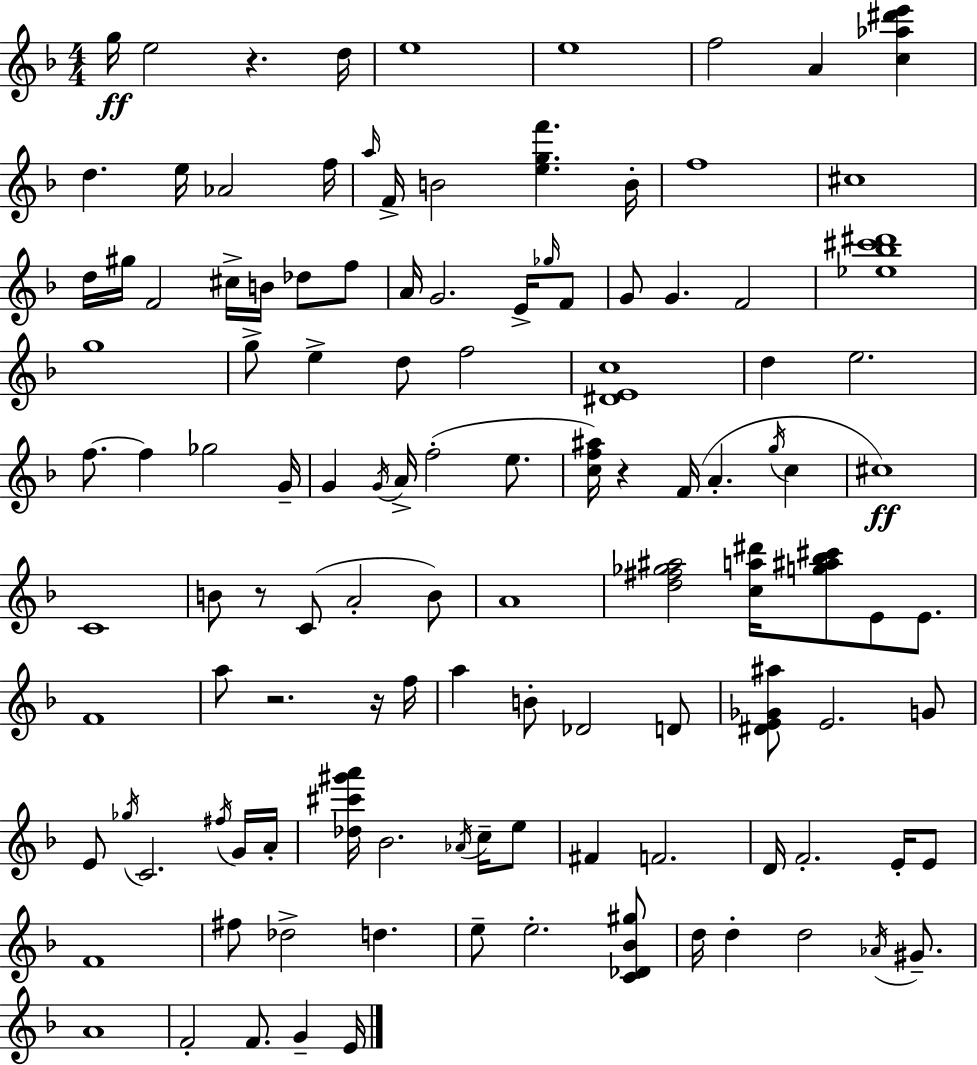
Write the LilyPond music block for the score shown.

{
  \clef treble
  \numericTimeSignature
  \time 4/4
  \key f \major
  g''16\ff e''2 r4. d''16 | e''1 | e''1 | f''2 a'4 <c'' aes'' dis''' e'''>4 | \break d''4. e''16 aes'2 f''16 | \grace { a''16 } f'16-> b'2 <e'' g'' f'''>4. b'16-. | f''1 | cis''1 | \break d''16 gis''16 f'2 cis''16-> b'16 des''8 f''8 | a'16 g'2. e'16-> \grace { ges''16 } f'8 | g'8 g'4. f'2 | <ees'' bes'' cis''' dis'''>1 | \break g''1 | g''8-> e''4-> d''8 f''2 | <dis' e' c''>1 | d''4 e''2. | \break f''8.~ f''4 ges''2 g'16-- | g'4 \acciaccatura { g'16 } a'16-> f''2-.( e''8. | <c'' f'' ais''>16) r4 f'16( a'4.-. \acciaccatura { g''16 } c''4 | cis''1\ff) | \break c'1 | b'8 r8 c'8( a'2-. b'8) | a'1 | <d'' fis'' ges'' ais''>2 <c'' a'' dis'''>16 <g'' ais'' bes'' cis'''>8 e'8 e'8. | \break f'1 | a''8 r2. r16 f''16 | a''4 b'8-. des'2 d'8 | <dis' e' ges' ais''>8 e'2. g'8 | \break e'8 \acciaccatura { ges''16 } c'2. \acciaccatura { fis''16 } g'16 a'16-. | <des'' cis''' gis''' a'''>16 bes'2. \acciaccatura { aes'16 } c''16-- e''8 | fis'4 f'2. | d'16 f'2.-. e'16-. e'8 | \break f'1 | fis''8 des''2-> d''4. | e''8-- e''2.-. <c' des' bes' gis''>8 | d''16 d''4-. d''2 \acciaccatura { aes'16 } gis'8.-- | \break a'1 | f'2-. f'8. g'4-- e'16 | \bar "|."
}